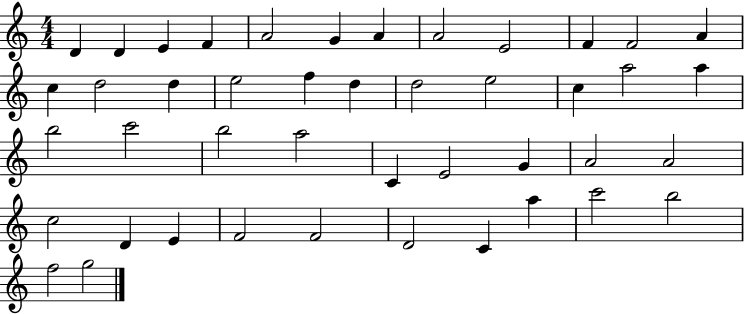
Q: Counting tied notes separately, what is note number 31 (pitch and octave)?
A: A4